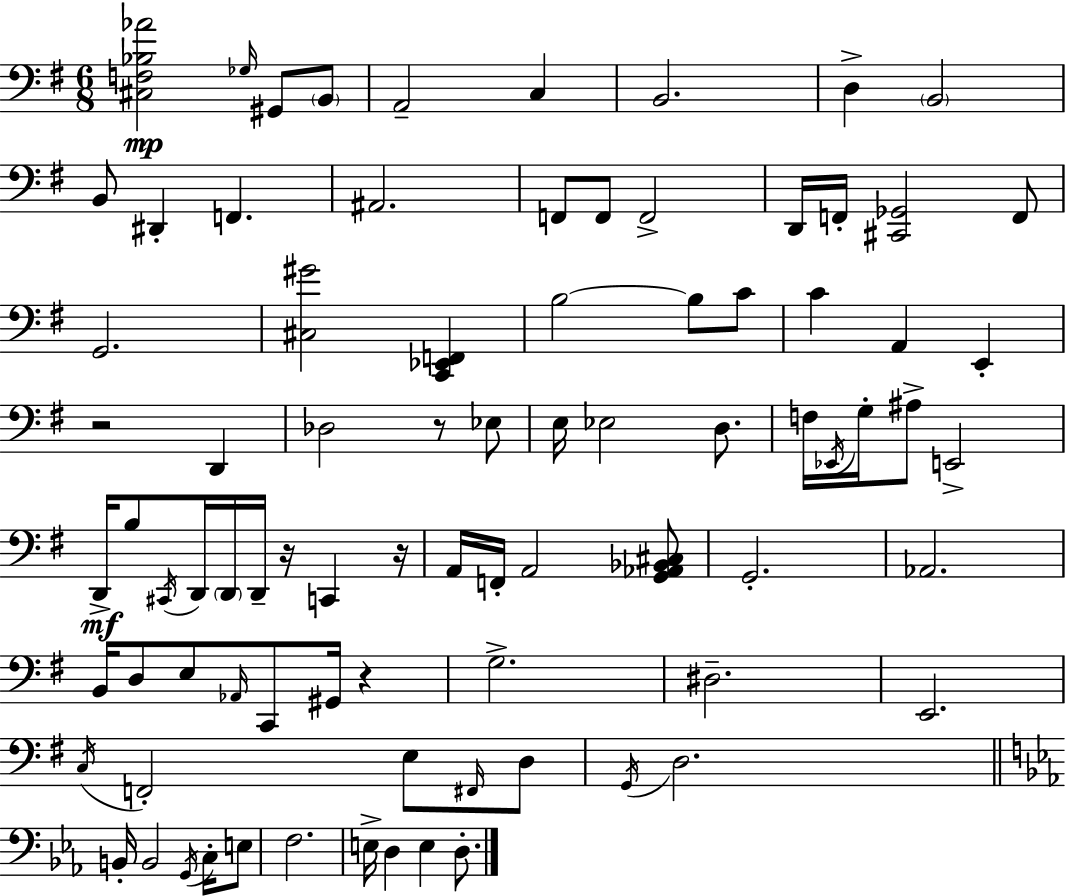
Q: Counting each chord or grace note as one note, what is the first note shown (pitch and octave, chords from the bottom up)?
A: [C#3,F3,Bb3,Ab4]